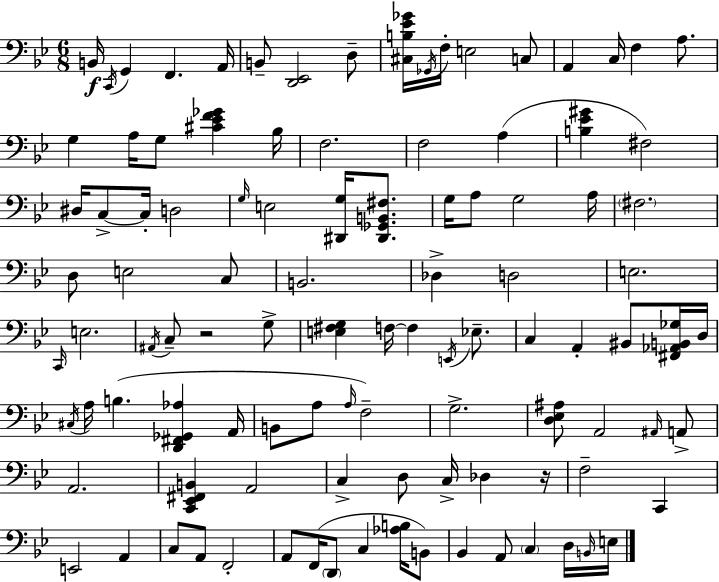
{
  \clef bass
  \numericTimeSignature
  \time 6/8
  \key g \minor
  b,16\f \acciaccatura { c,16 } g,4 f,4. a,16 | b,8-- <d, ees,>2 d8-- | <cis b ees' ges'>16 \acciaccatura { ges,16 } f16-. e2 c8 | a,4 c16 f4 a8. | \break g4 a16 g8 <cis' ees' f' ges'>4 bes16 | f2. | f2 a4( | <b ees' gis'>4 fis2) | \break dis16 c8->~ c16-. d2 | \grace { g16 } e2 <dis, g>16 <dis, ges, b, fis>8. | g16 a8 g2 a16 | \parenthesize fis2. | \break d8 e2 c8 | b,2. | des4-> d2 | e2. | \break \grace { c,16 } e2. | \acciaccatura { ais,16 } c8-- r2 g8-> | <e fis g>4 f16~ f4 \acciaccatura { e,16 } ees8.-- | c4 a,4-. bis,8 <fis, aes, b, ges>16 d16 | \break \acciaccatura { cis16 } a16 b4.( <d, fis, ges, aes>4 a,16 | b,8 a8 \grace { a16 }) f2-- | g2.-> | <d ees ais>8 a,2 \grace { ais,16 } a,8-> | \break a,2. | <c, ees, fis, b,>4 a,2 | c4-> d8 c16-> des4 r16 | f2-- c,4 | \break e,2 a,4 | c8 a,8 f,2-. | a,8 f,16( \parenthesize d,8 c4 <aes b>16 b,8) | bes,4 a,8 \parenthesize c4 d16 \grace { b,16 } e16 | \break \bar "|."
}